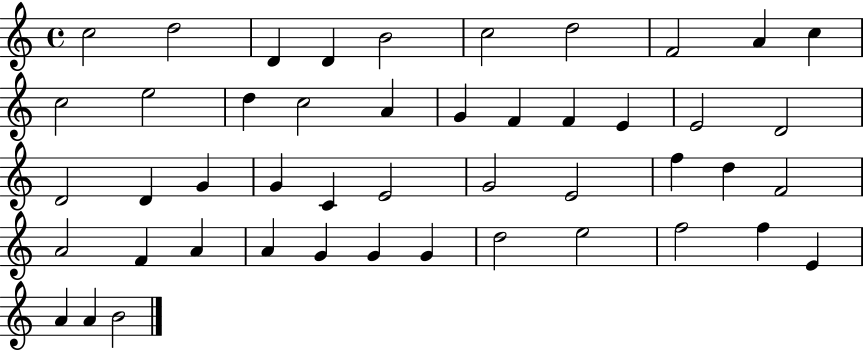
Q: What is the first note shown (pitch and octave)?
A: C5